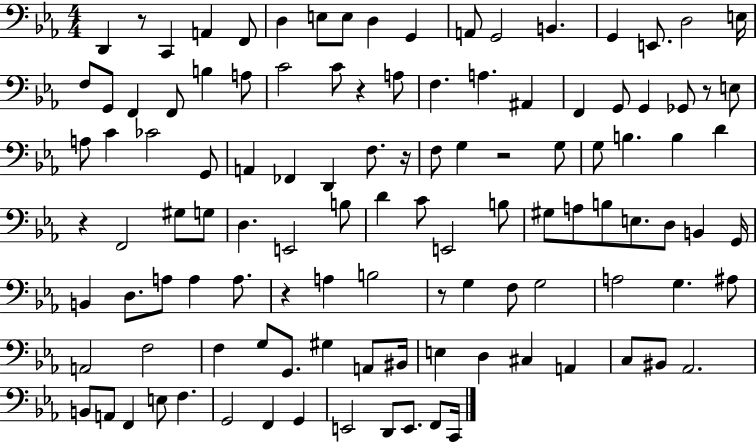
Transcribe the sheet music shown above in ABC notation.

X:1
T:
M:4/4
L:1/8
K:Eb clef=bass
D,,2 z C,,2 =A,,2 F,, | D,2 =E, =E, D,2 G,,2 | =A,, G,,4 =B,,3 | G,,2 =E,,3/2 D,4 =E,/2 |
F, G,, F,,2 F,, =B,2 =A, | C4 C z2 =A, | F,3 =A,3 ^A,,2 | F,,2 G,, G,,2 _G,, z =E, |
=A, C2 _C4 G,, | =A,,2 _F,,2 D,,2 =F,3/2 z/2 | F, G,2 z4 G, | G, =B,3 =B,2 D2 |
z2 F,,4 ^G, =G, | D,3 =E,,4 =B, | D2 C =E,,4 =B, | ^G, =A, =B, =E,3/2 D, =B,,2 =G,,/2 |
=B,,2 D,3/2 =A, =A,2 =A,3/2 | z2 =A,2 =B,4 | z G,2 F, G,4 | =A,4 G,3 ^A, |
=A,,4 F,4 | F,2 G, G,,3/2 ^G,2 =A,, ^B,,/2 | =E,2 D,2 ^C,2 =A,,2 | C, ^B,, A,,6 |
=B,, =A,, F,,2 =E, F,3 | G,,4 F,,2 G,,2 | =E,,4 D,, =E,,3/2 F,, C,,/2 |]